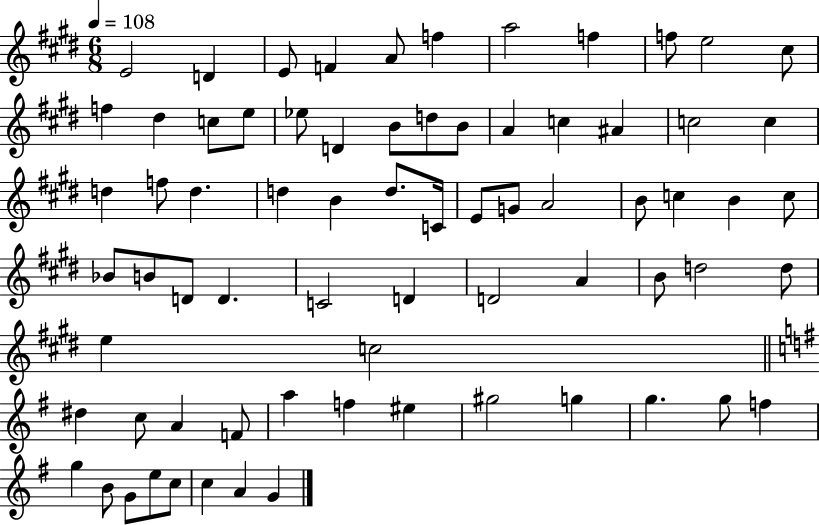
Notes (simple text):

E4/h D4/q E4/e F4/q A4/e F5/q A5/h F5/q F5/e E5/h C#5/e F5/q D#5/q C5/e E5/e Eb5/e D4/q B4/e D5/e B4/e A4/q C5/q A#4/q C5/h C5/q D5/q F5/e D5/q. D5/q B4/q D5/e. C4/s E4/e G4/e A4/h B4/e C5/q B4/q C5/e Bb4/e B4/e D4/e D4/q. C4/h D4/q D4/h A4/q B4/e D5/h D5/e E5/q C5/h D#5/q C5/e A4/q F4/e A5/q F5/q E#5/q G#5/h G5/q G5/q. G5/e F5/q G5/q B4/e G4/e E5/e C5/e C5/q A4/q G4/q